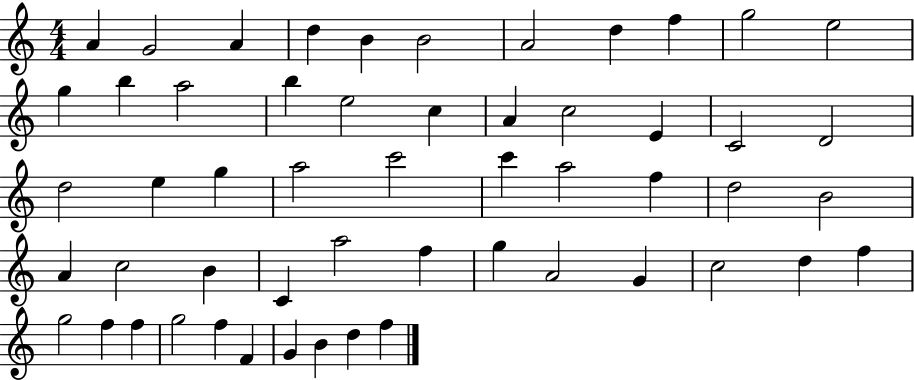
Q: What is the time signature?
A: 4/4